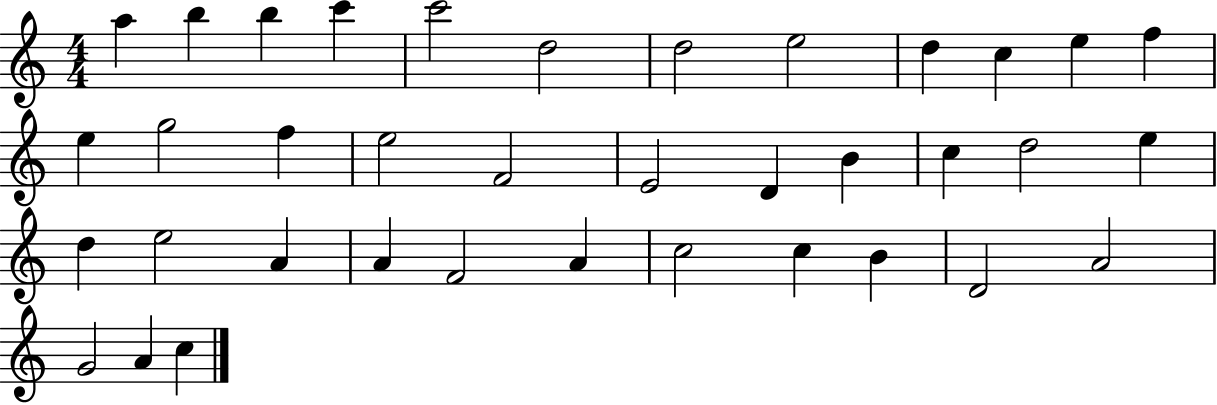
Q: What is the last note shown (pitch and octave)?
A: C5